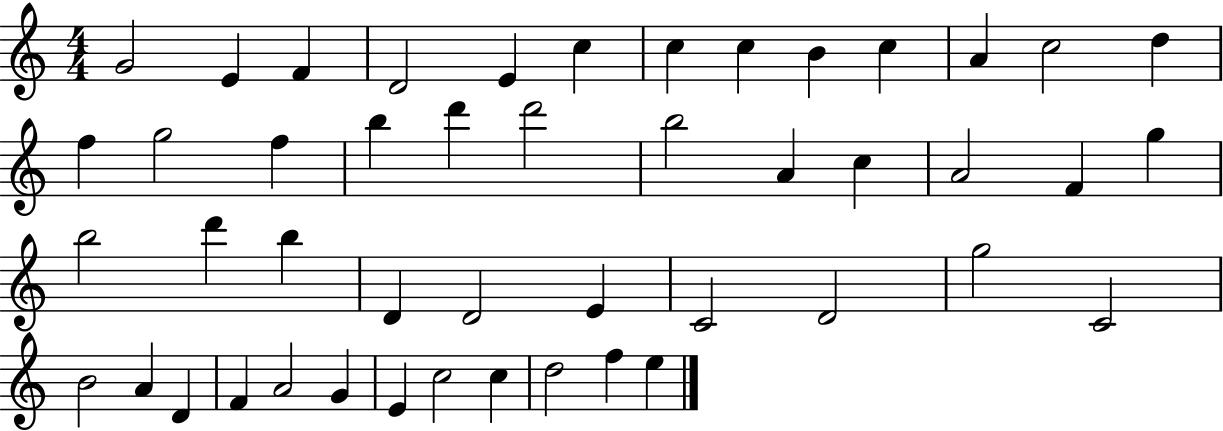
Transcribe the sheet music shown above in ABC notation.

X:1
T:
M:4/4
L:1/8
K:C
G4 E2 F2 | D4 E2 c2 | c2 c2 B2 c2 | A2 c4 d2 |
f2 g4 f2 | b2 d'2 d'4 | b4 A2 c2 | A4 F2 g2 |
b4 d'2 b2 | D2 D4 E2 | C4 D4 | g4 C4 |
B4 A2 D2 | F2 A4 G2 | E2 c4 c2 | d4 f2 e2 |]